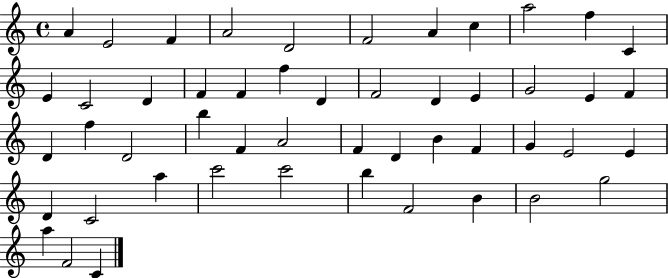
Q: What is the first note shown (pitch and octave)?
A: A4